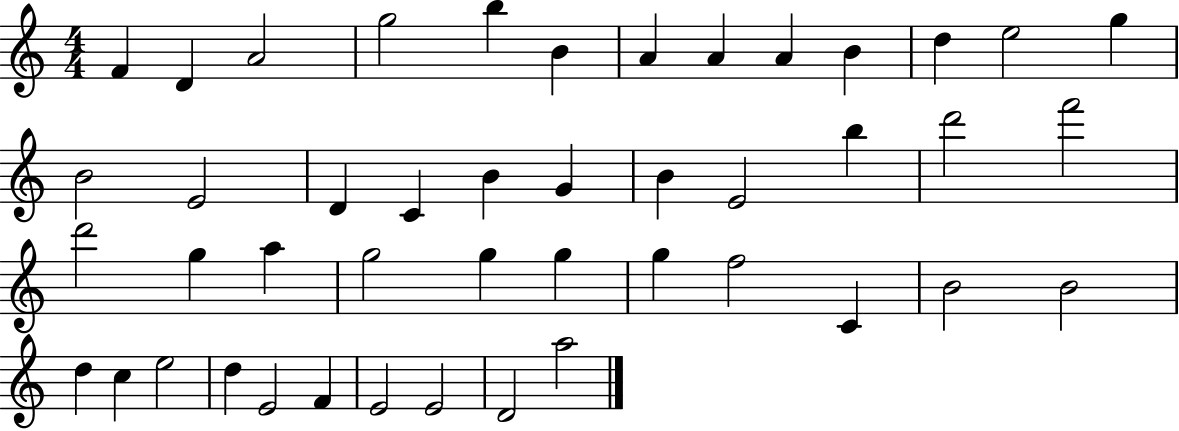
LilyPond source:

{
  \clef treble
  \numericTimeSignature
  \time 4/4
  \key c \major
  f'4 d'4 a'2 | g''2 b''4 b'4 | a'4 a'4 a'4 b'4 | d''4 e''2 g''4 | \break b'2 e'2 | d'4 c'4 b'4 g'4 | b'4 e'2 b''4 | d'''2 f'''2 | \break d'''2 g''4 a''4 | g''2 g''4 g''4 | g''4 f''2 c'4 | b'2 b'2 | \break d''4 c''4 e''2 | d''4 e'2 f'4 | e'2 e'2 | d'2 a''2 | \break \bar "|."
}